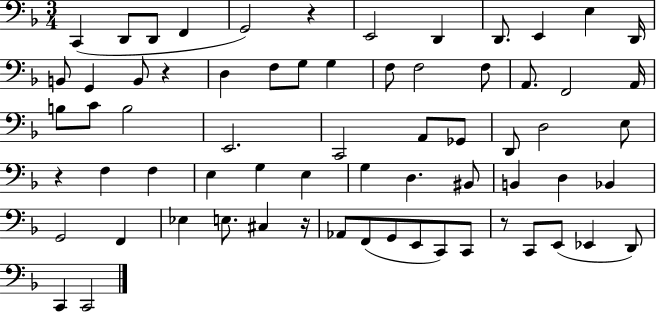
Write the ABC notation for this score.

X:1
T:
M:3/4
L:1/8
K:F clef=bass
(C,,2 D,, D,, F,,2 | G,,4) z2 | E,,4 D,,2 | D,,3/2 E,,2 E,2 D,,/2 |
=B,, G,,2 =B,, z2 | D,2 F, G, G,2 | F, F,4 F, | A,,3/2 F,,4 A,,/2 |
=B, C =B,4 | E,,6 | C,,4 A,, _G,, | D,, D,4 E, |
z2 F,2 F,2 | E,2 G,2 E,2 | G,2 D,3 ^B,, | =B,,2 D,2 _B,,2 |
G,,4 F,,2 | _E,2 =E,3/2 ^C,2 z/2 | _A,, (F,, G,, E,, C,,) C,, | z C,, (E,, _E,,2 D,,) |
C,,2 C,,4 |]